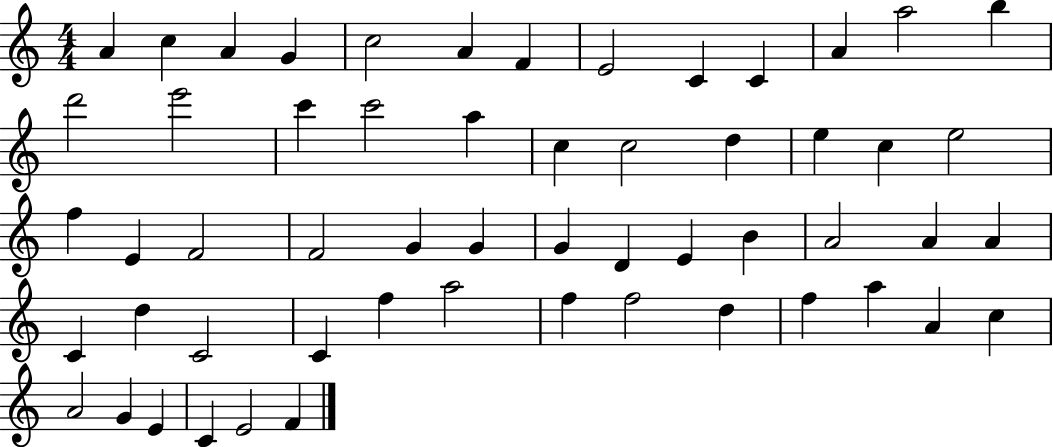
{
  \clef treble
  \numericTimeSignature
  \time 4/4
  \key c \major
  a'4 c''4 a'4 g'4 | c''2 a'4 f'4 | e'2 c'4 c'4 | a'4 a''2 b''4 | \break d'''2 e'''2 | c'''4 c'''2 a''4 | c''4 c''2 d''4 | e''4 c''4 e''2 | \break f''4 e'4 f'2 | f'2 g'4 g'4 | g'4 d'4 e'4 b'4 | a'2 a'4 a'4 | \break c'4 d''4 c'2 | c'4 f''4 a''2 | f''4 f''2 d''4 | f''4 a''4 a'4 c''4 | \break a'2 g'4 e'4 | c'4 e'2 f'4 | \bar "|."
}